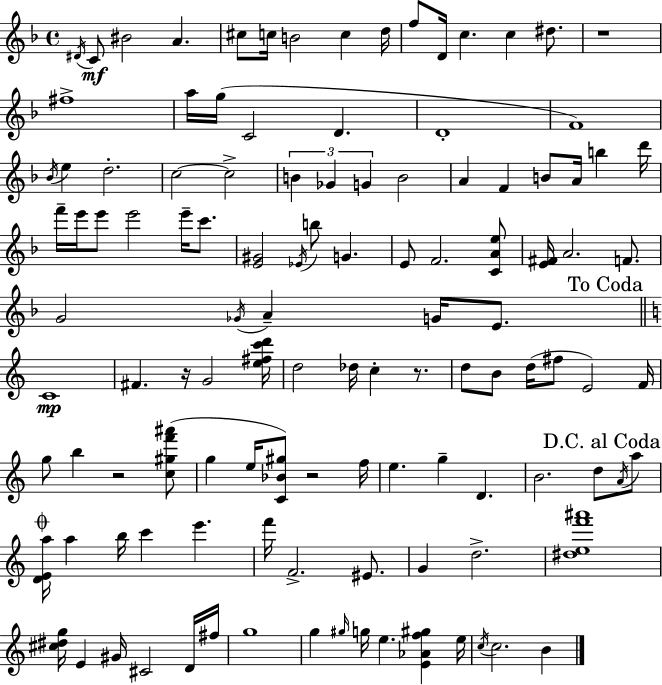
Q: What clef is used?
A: treble